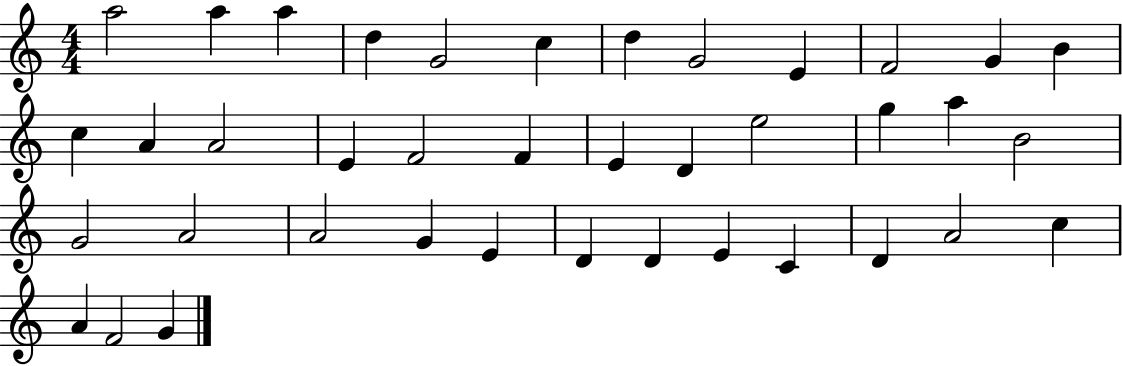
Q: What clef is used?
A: treble